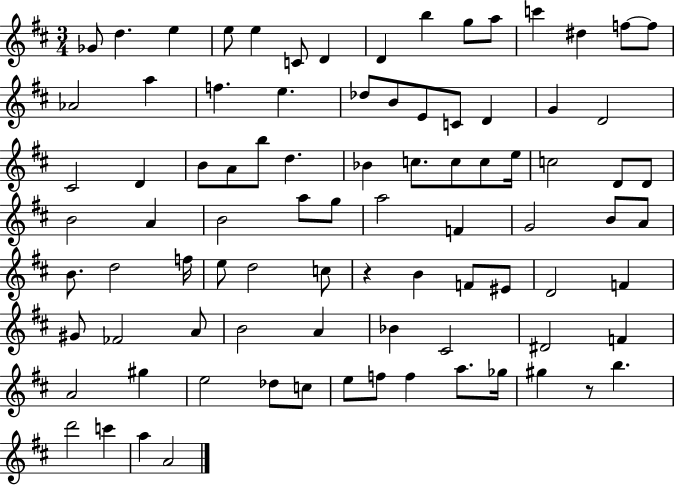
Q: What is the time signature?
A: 3/4